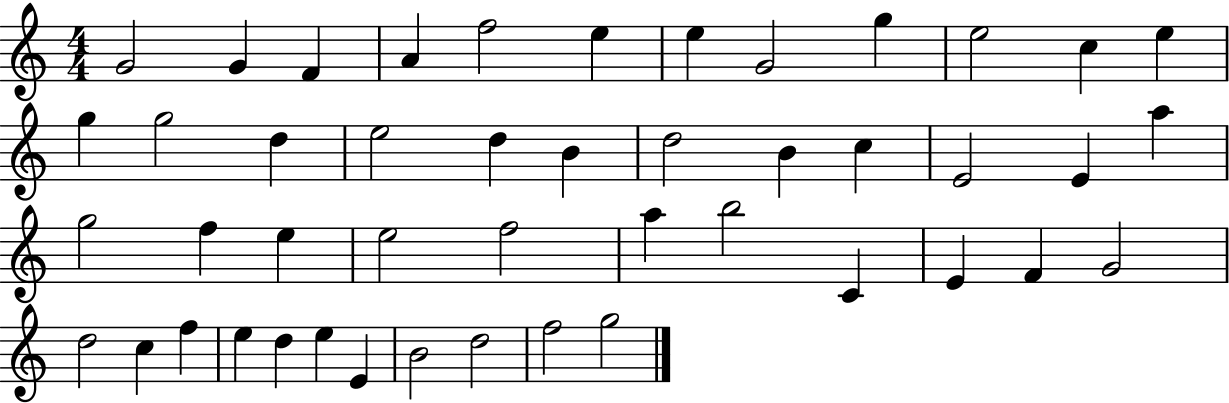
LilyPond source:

{
  \clef treble
  \numericTimeSignature
  \time 4/4
  \key c \major
  g'2 g'4 f'4 | a'4 f''2 e''4 | e''4 g'2 g''4 | e''2 c''4 e''4 | \break g''4 g''2 d''4 | e''2 d''4 b'4 | d''2 b'4 c''4 | e'2 e'4 a''4 | \break g''2 f''4 e''4 | e''2 f''2 | a''4 b''2 c'4 | e'4 f'4 g'2 | \break d''2 c''4 f''4 | e''4 d''4 e''4 e'4 | b'2 d''2 | f''2 g''2 | \break \bar "|."
}